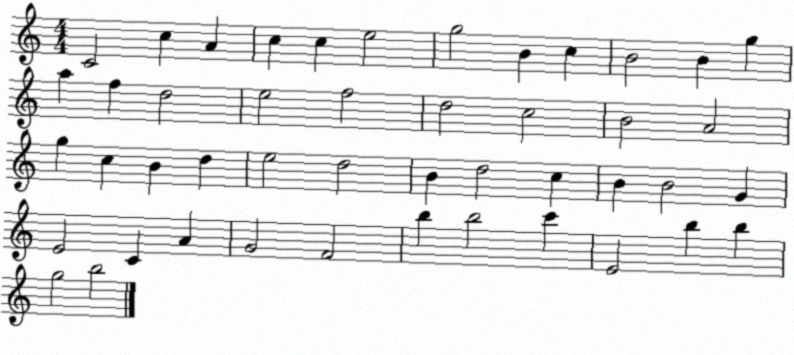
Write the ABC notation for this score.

X:1
T:
M:4/4
L:1/8
K:C
C4 c2 A2 | c2 c2 e4 | g4 B2 c2 | B4 B2 g2 |
a2 f2 d4 | e4 f4 | d4 c4 | B4 A4 |
g2 c2 B2 d2 | e4 d4 | B2 d4 c2 | B2 B4 G2 |
E4 C2 A2 | G4 F4 | b2 b4 c'2 | E4 b2 b2 |
g4 b4 |]